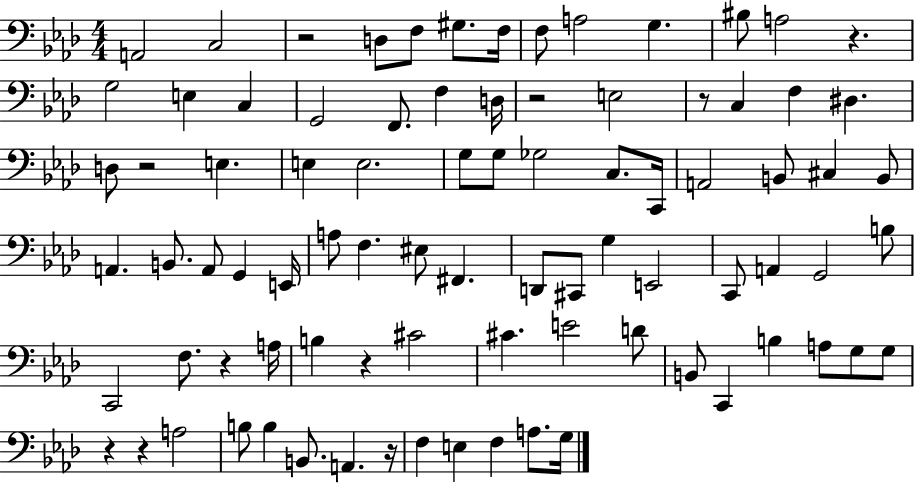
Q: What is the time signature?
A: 4/4